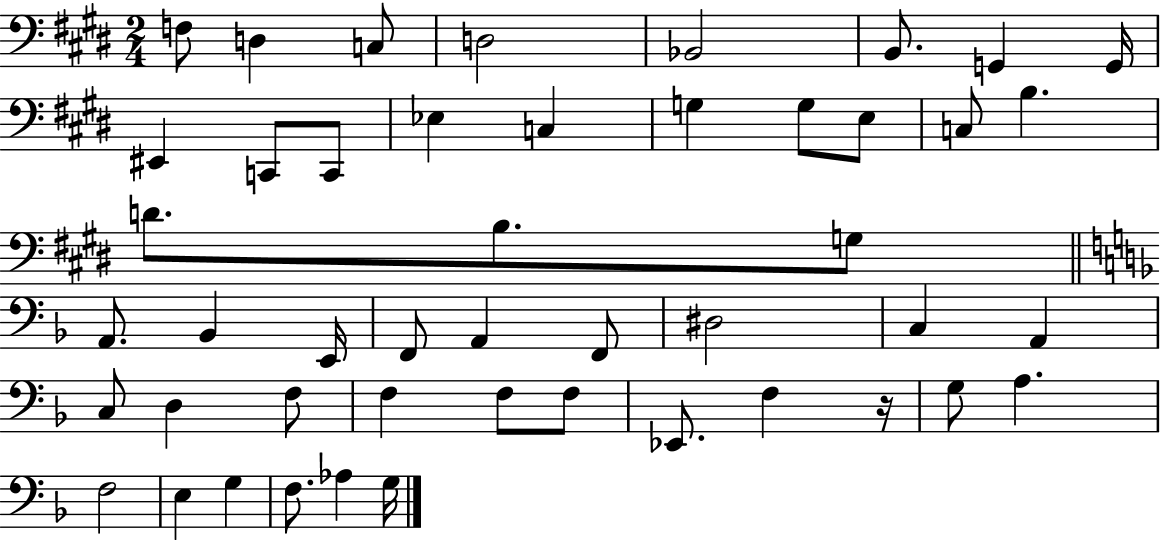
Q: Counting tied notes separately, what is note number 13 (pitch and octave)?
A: C3